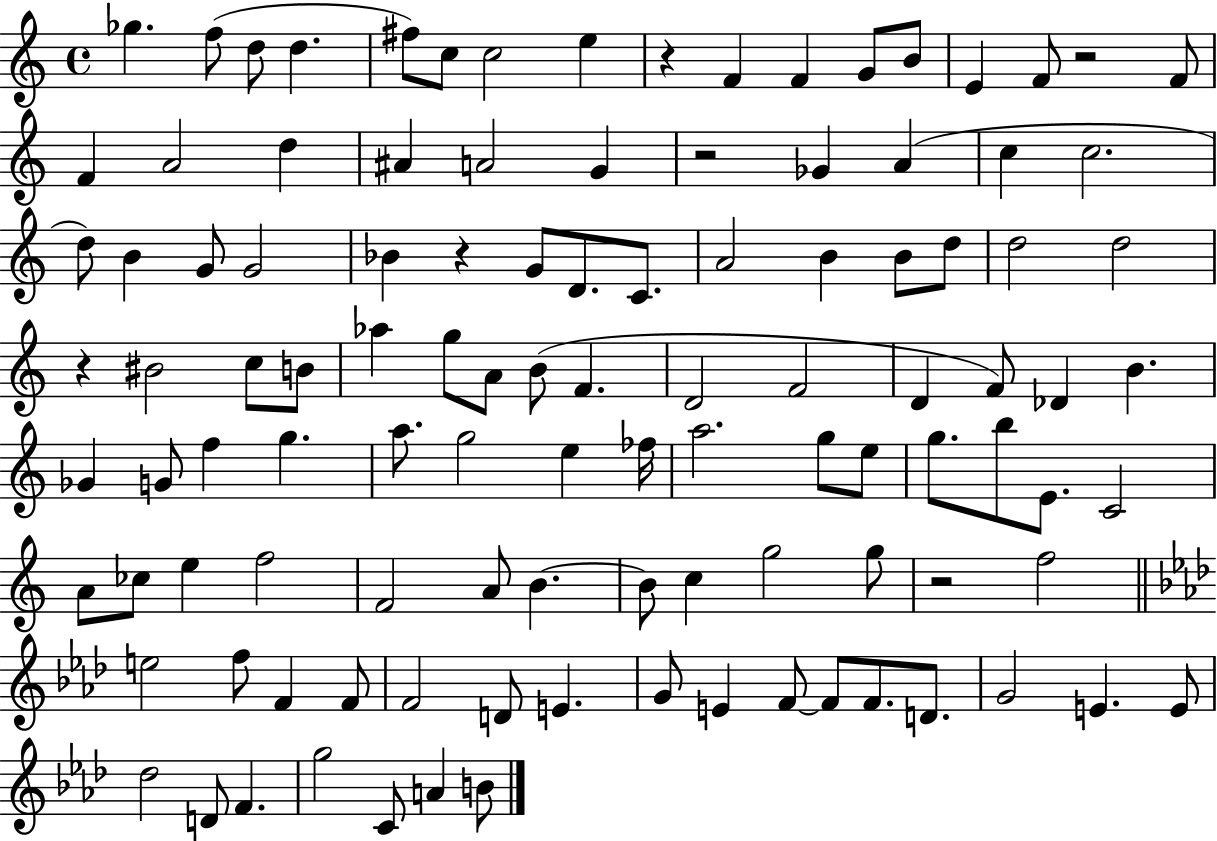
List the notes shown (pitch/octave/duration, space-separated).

Gb5/q. F5/e D5/e D5/q. F#5/e C5/e C5/h E5/q R/q F4/q F4/q G4/e B4/e E4/q F4/e R/h F4/e F4/q A4/h D5/q A#4/q A4/h G4/q R/h Gb4/q A4/q C5/q C5/h. D5/e B4/q G4/e G4/h Bb4/q R/q G4/e D4/e. C4/e. A4/h B4/q B4/e D5/e D5/h D5/h R/q B#4/h C5/e B4/e Ab5/q G5/e A4/e B4/e F4/q. D4/h F4/h D4/q F4/e Db4/q B4/q. Gb4/q G4/e F5/q G5/q. A5/e. G5/h E5/q Fb5/s A5/h. G5/e E5/e G5/e. B5/e E4/e. C4/h A4/e Cb5/e E5/q F5/h F4/h A4/e B4/q. B4/e C5/q G5/h G5/e R/h F5/h E5/h F5/e F4/q F4/e F4/h D4/e E4/q. G4/e E4/q F4/e F4/e F4/e. D4/e. G4/h E4/q. E4/e Db5/h D4/e F4/q. G5/h C4/e A4/q B4/e